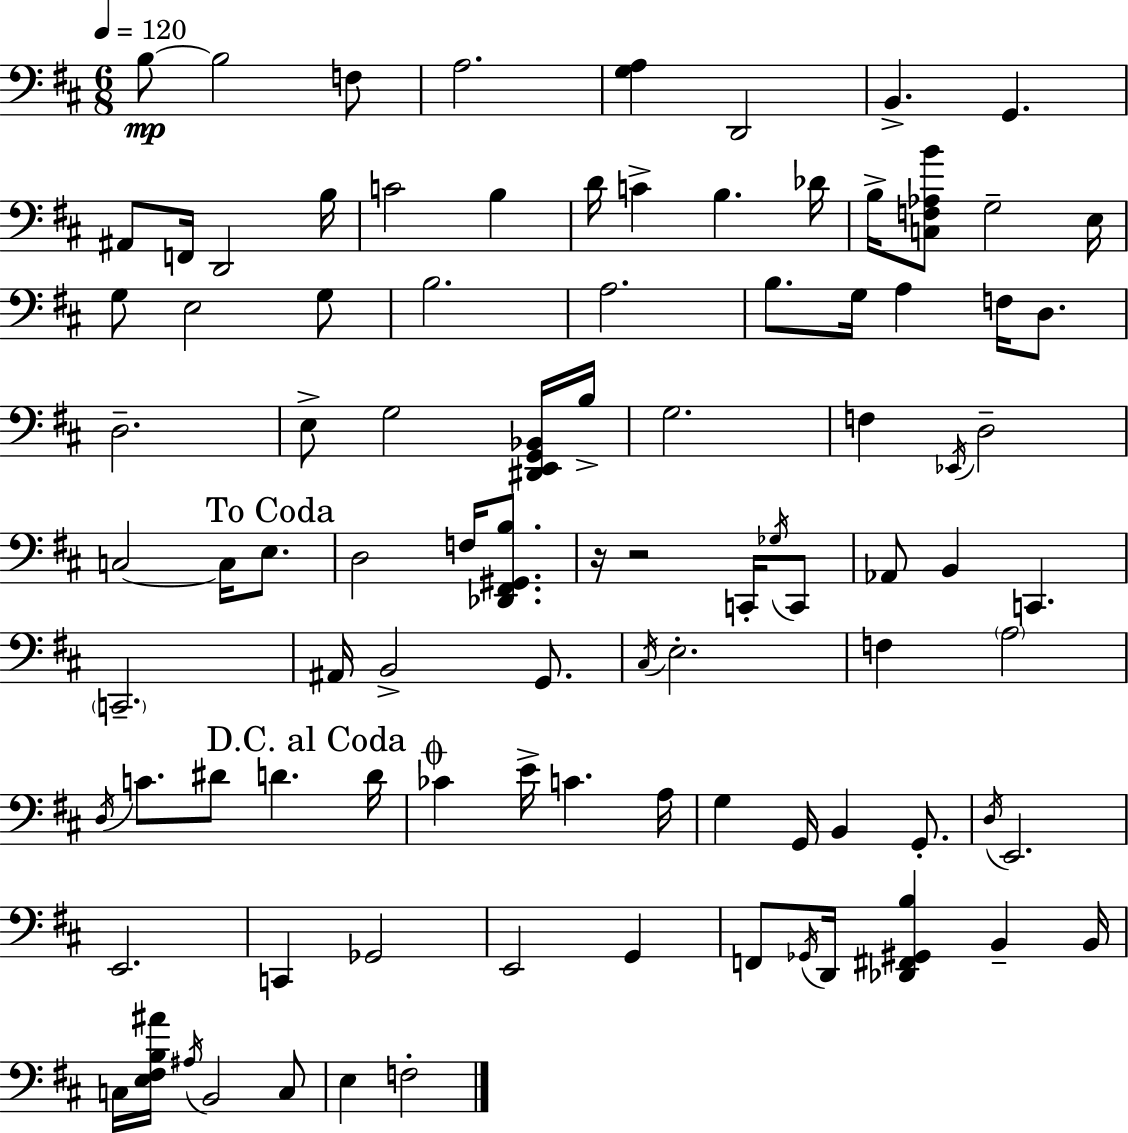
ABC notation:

X:1
T:
M:6/8
L:1/8
Q:1/4=120
K:D clef=bass
!mp!B,- B,4 =F, | A,6 | [G,A,]2 D,,4 | !accent!B,,3 G,,3 |
^A,, =F,,/2 D,,4 B,/2 | =C4 B,2 | D/2 !accent!=C2 B,3 _D/2 | !accent!B,/2 [=C,=F,_A,B] !tenuto!G,4 E,/2 |
G, E,4 G, | B,6 | A,6 | B,3/2 G,/2 A,2 =F,/2 D,3/2 |
!tenuto!D,6 | !accent!E, G,4 [^D,,E,,G,,_B,,]/2 !accent!=B,/2 | G,6 | =F,2 {/_E,,/2} !tenuto!D,4 |
=C,4- =C,/2 E,3/2 "^To Coda"| D,4 =F,/2 [_D,,^F,,^G,,B,]3/2 | z/2 z4 .=C,,/2 {/_G,/2} =C,, | _A,, B,,2 =C,,3 |
!tenuto!=C,,6 | ^A,,/2 !accent!B,,4 G,,3/2 | {/C,/2} .E,6 | =F,2 A,4 |
{/D,/2} =C3/2 ^D =D3 =D/2 "^D.C. al Coda"| !coda!_C2 !accent!E/2 =C3 A,/2 | G,2 G,,/2 B,,2 .G,,3/2 | {/D,/2} E,,6 |
E,,6 | =C,,2 _G,,4 | E,,4 G,,2 | =F,, {/_G,,/2} D,,/2 [_D,,^F,,^G,,B,]2 !tenuto!B,,2 B,,/2 |
=C,/2 [E,F,B,^A]/2 {/^A,/2} B,,4 =C, | E,2 .=F,4 |]